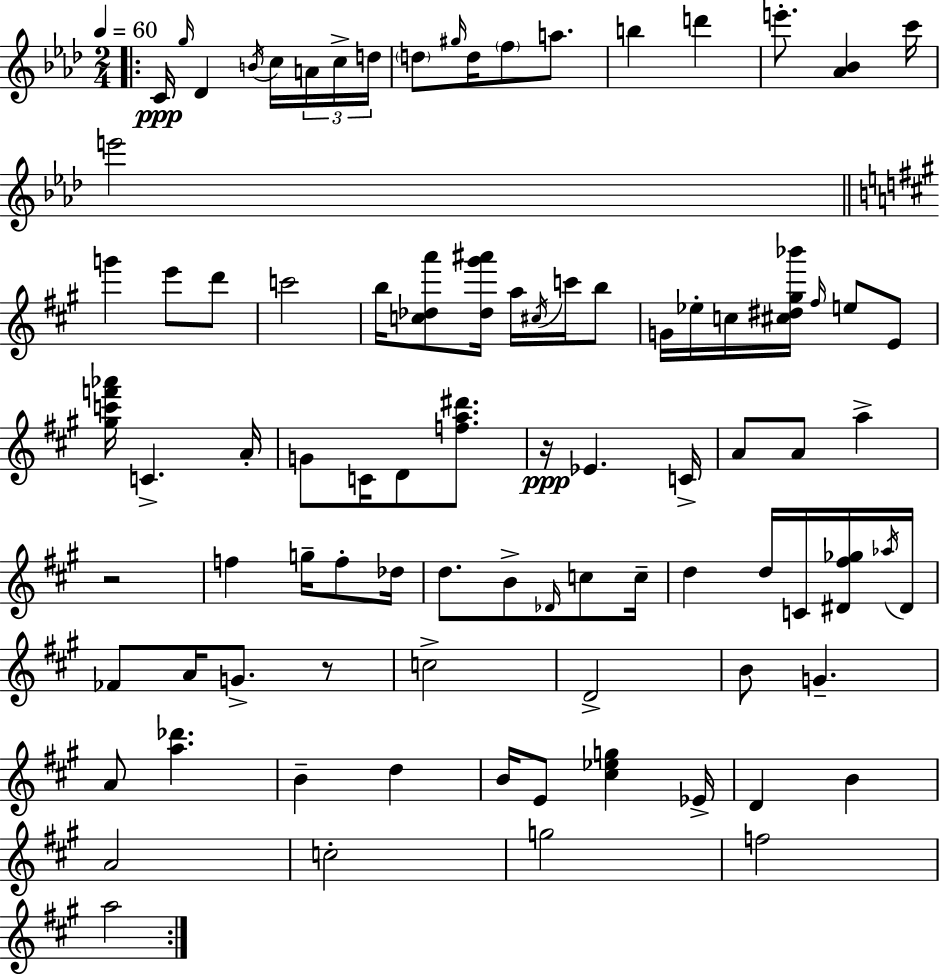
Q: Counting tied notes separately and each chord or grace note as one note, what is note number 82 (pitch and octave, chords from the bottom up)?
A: A4